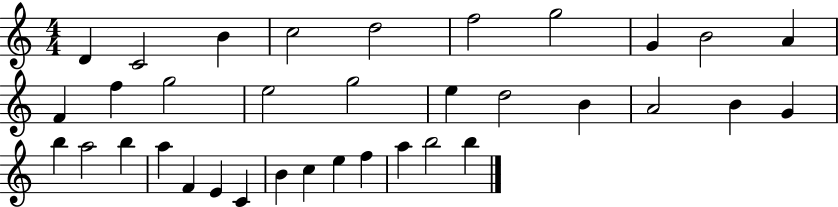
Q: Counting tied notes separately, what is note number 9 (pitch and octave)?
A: B4